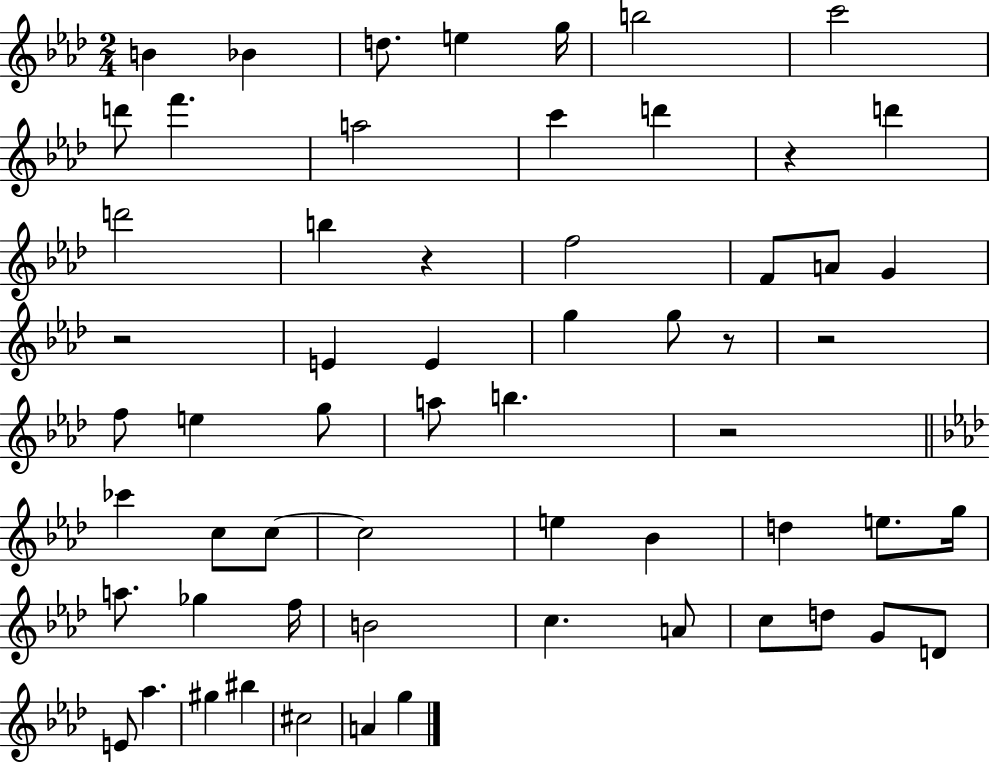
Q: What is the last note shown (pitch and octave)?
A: G5